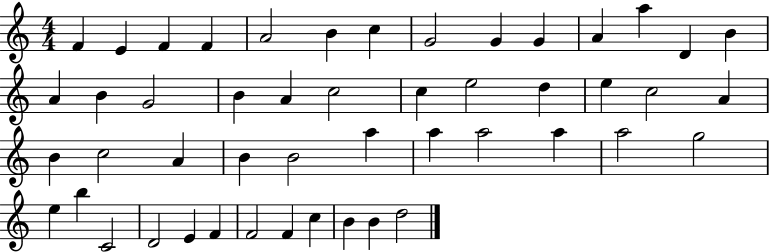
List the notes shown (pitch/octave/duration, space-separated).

F4/q E4/q F4/q F4/q A4/h B4/q C5/q G4/h G4/q G4/q A4/q A5/q D4/q B4/q A4/q B4/q G4/h B4/q A4/q C5/h C5/q E5/h D5/q E5/q C5/h A4/q B4/q C5/h A4/q B4/q B4/h A5/q A5/q A5/h A5/q A5/h G5/h E5/q B5/q C4/h D4/h E4/q F4/q F4/h F4/q C5/q B4/q B4/q D5/h